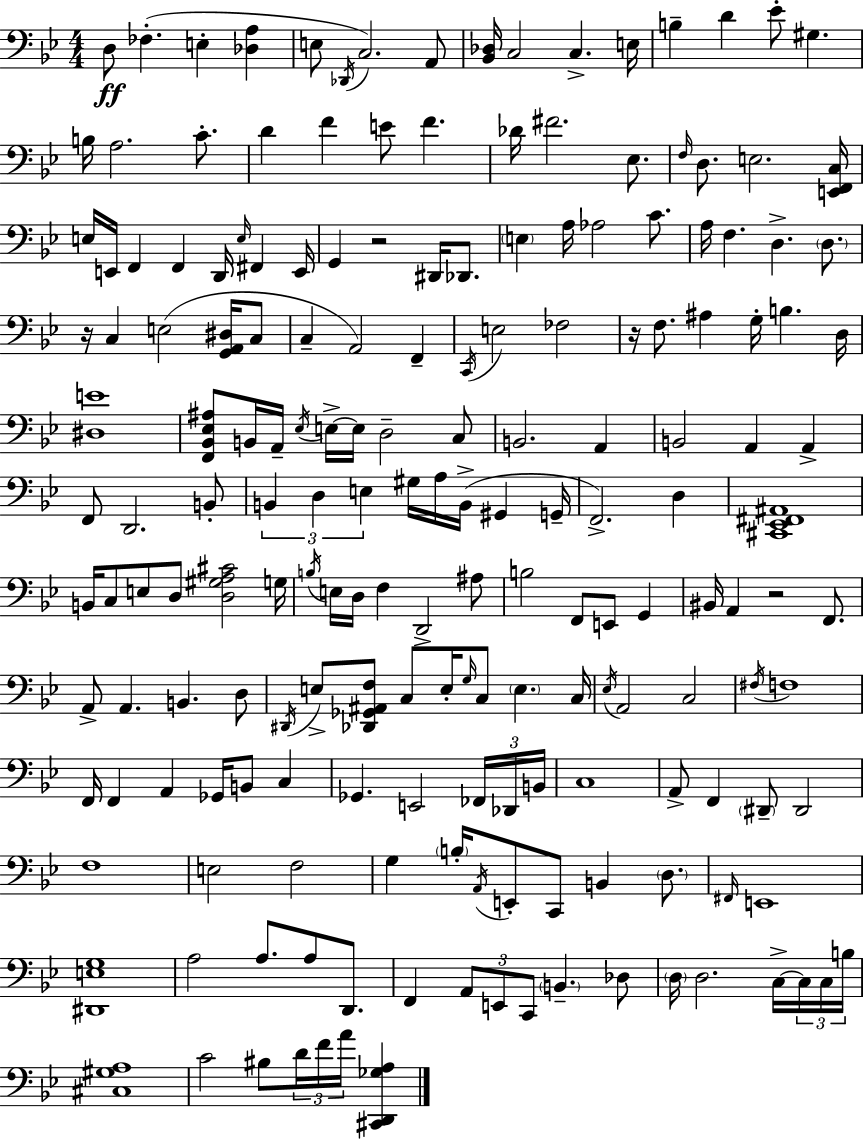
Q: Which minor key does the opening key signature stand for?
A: G minor